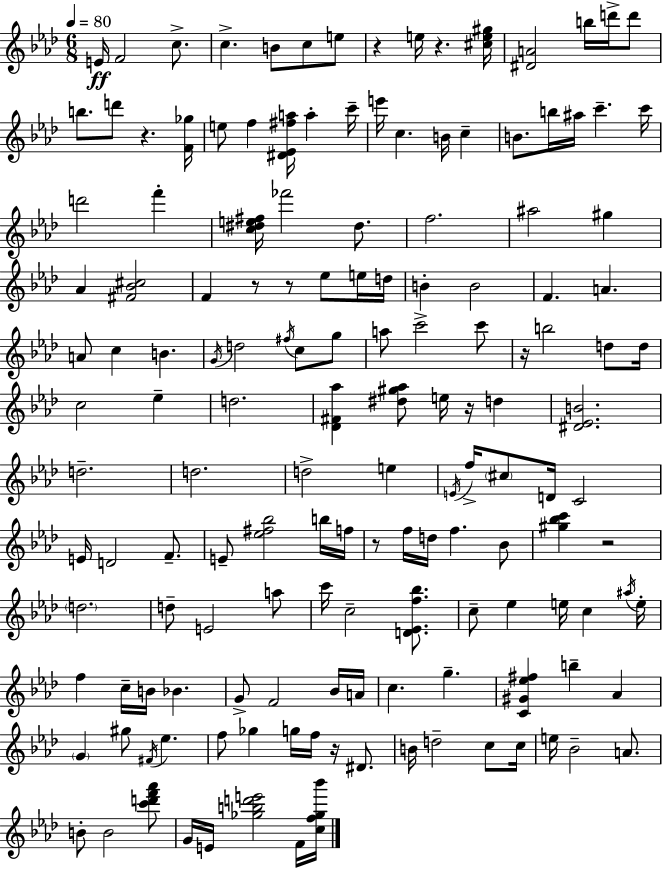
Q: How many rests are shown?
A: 10